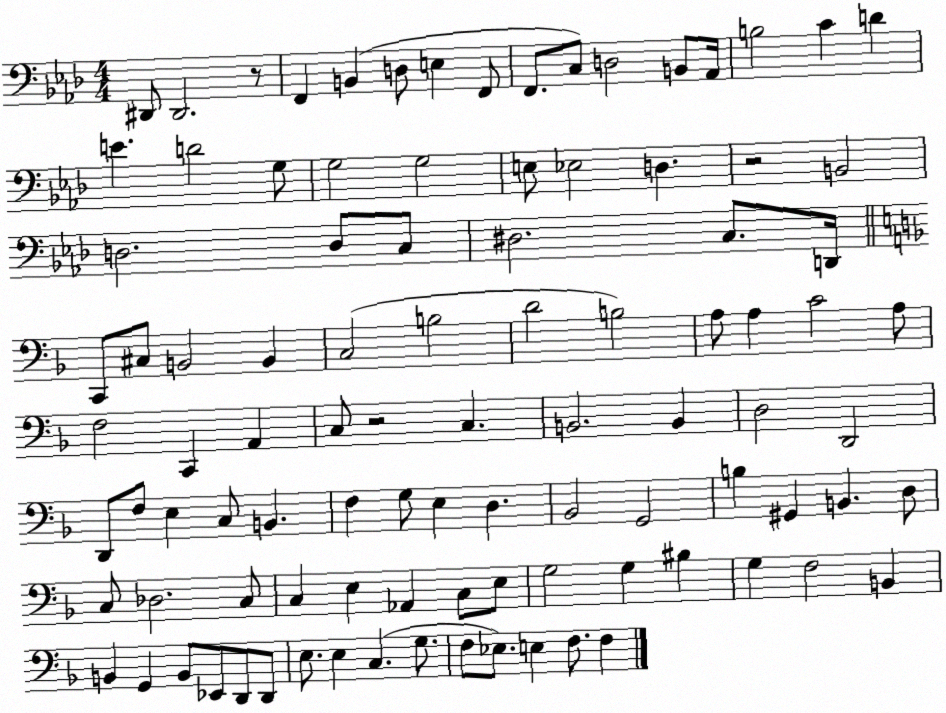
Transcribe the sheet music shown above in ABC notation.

X:1
T:
M:4/4
L:1/8
K:Ab clef=bass
^D,, ^D,,6 z | F,,2 (=B,,2 =D, =E,2 F,, | F,,3/2 C,) =D,4 =B,, A,,/2 | =B,4 C2 =D2 |
=E3 =D4 G, | G,4 G,4 | =E, _E,4 =D,3 | z4 =B,,4 |
=D,6 =D, C, | ^D,6 C,3/2 =D,,/2 ||
K:F clef=bass
C,, ^C, =B,,4 =B,,2 | (C,4 =B,4 | D4 =B,4) | A, A,2 C4 A, |
F,4 C,,2 A,,2 | C, z4 C,3 | =B,,6 =B,,2 | D,4 D,,4 |
D,, F, E,2 C, =B,,3 | F,2 G, E,2 D,3 | B,,4 G,,4 | =B,2 ^G,,2 =B,,3 D, |
C, _D,6 C, | C,2 E,2 _A,,2 C, E, | G,4 G,2 ^B,2 | G,2 F,4 =B,,2 |
=B,,2 G,,2 =B,, _E,, D,, D,, | E,3/2 E,2 (C,3 G,3/2 | F, _E,3/2) =E,2 F,3/2 F,2 |]